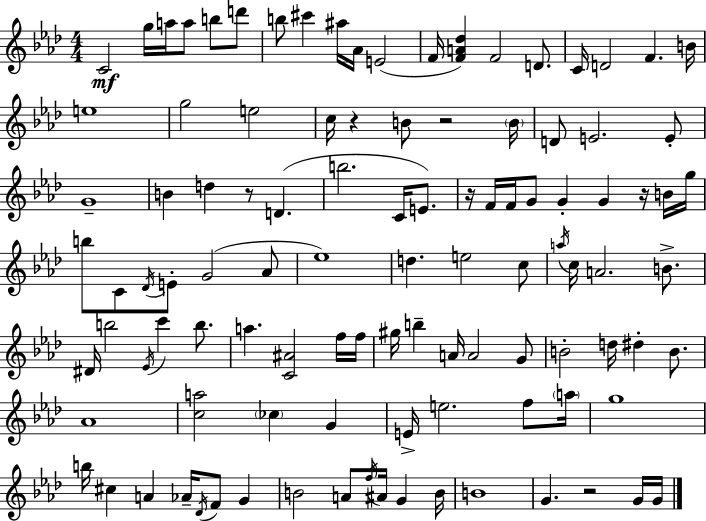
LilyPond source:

{
  \clef treble
  \numericTimeSignature
  \time 4/4
  \key aes \major
  c'2\mf g''16 a''16 a''8 b''8 d'''8 | b''8 cis'''4 ais''16 aes'16 e'2( | f'16 <f' a' des''>4) f'2 d'8. | c'16 d'2 f'4. b'16 | \break e''1 | g''2 e''2 | c''16 r4 b'8 r2 \parenthesize b'16 | d'8 e'2. e'8-. | \break g'1-- | b'4 d''4 r8 d'4.( | b''2. c'16 e'8.) | r16 f'16 f'16 g'8 g'4-. g'4 r16 b'16 g''16 | \break b''8 c'8 \acciaccatura { des'16 } e'8-. g'2( aes'8 | ees''1) | d''4. e''2 c''8 | \acciaccatura { a''16 } c''16 a'2. b'8.-> | \break dis'16 b''2 \acciaccatura { ees'16 } c'''4 b''8. | a''4. <c' ais'>2 f''16 f''16 | gis''16 b''4-- a'16 a'2 g'8 | b'2-. d''16 dis''4-. b'8. | \break aes'1 | <c'' a''>2 \parenthesize ces''4 g'4 | e'16-> e''2. f''8 \parenthesize a''16 | g''1 | \break b''16 cis''4 a'4 aes'16-- \acciaccatura { des'16 } f'8 g'4 | b'2 a'8 \acciaccatura { f''16 } ais'16 g'4 b'16 | b'1 | g'4. r2 g'16 g'16 | \break \bar "|."
}